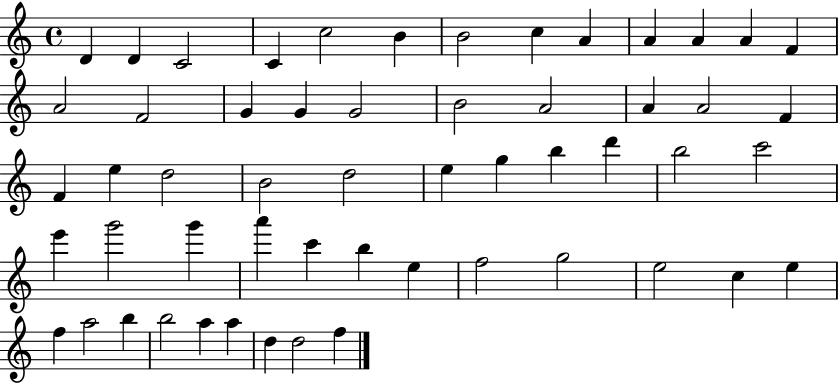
X:1
T:
M:C
L:1/8
K:C
D2 D2 C4 | C2 c4 B2 | B4 c2 A2 | A2 A2 A2 F2 |
A4 F4 | G2 G2 G4 | B4 A4 | A2 A4 F2 |
F2 e2 d4 | B4 d4 | e2 g2 b2 d'2 | b4 c'4 |
e'2 g'4 g'2 | a'2 c'2 b2 e2 | f4 g4 | e4 c2 e2 |
f2 a4 b2 | b4 a2 a2 | d2 d4 f2 |]